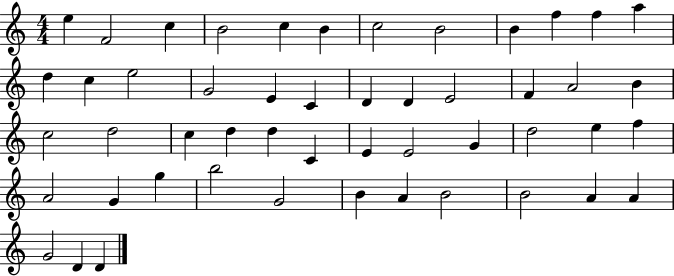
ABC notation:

X:1
T:
M:4/4
L:1/8
K:C
e2 F4 c2 | B4 c2 B2 | c4 B4 | B2 f2 f2 a2 |
d2 c2 e4 | G4 E2 C2 | D2 D2 E4 | F2 A4 B2 |
c4 d4 | c2 d2 d2 C2 | E2 E4 G2 | d4 e2 f2 |
A4 G2 g2 | b4 G4 | B2 A2 B4 | B4 A2 A2 |
G4 D2 D2 |]